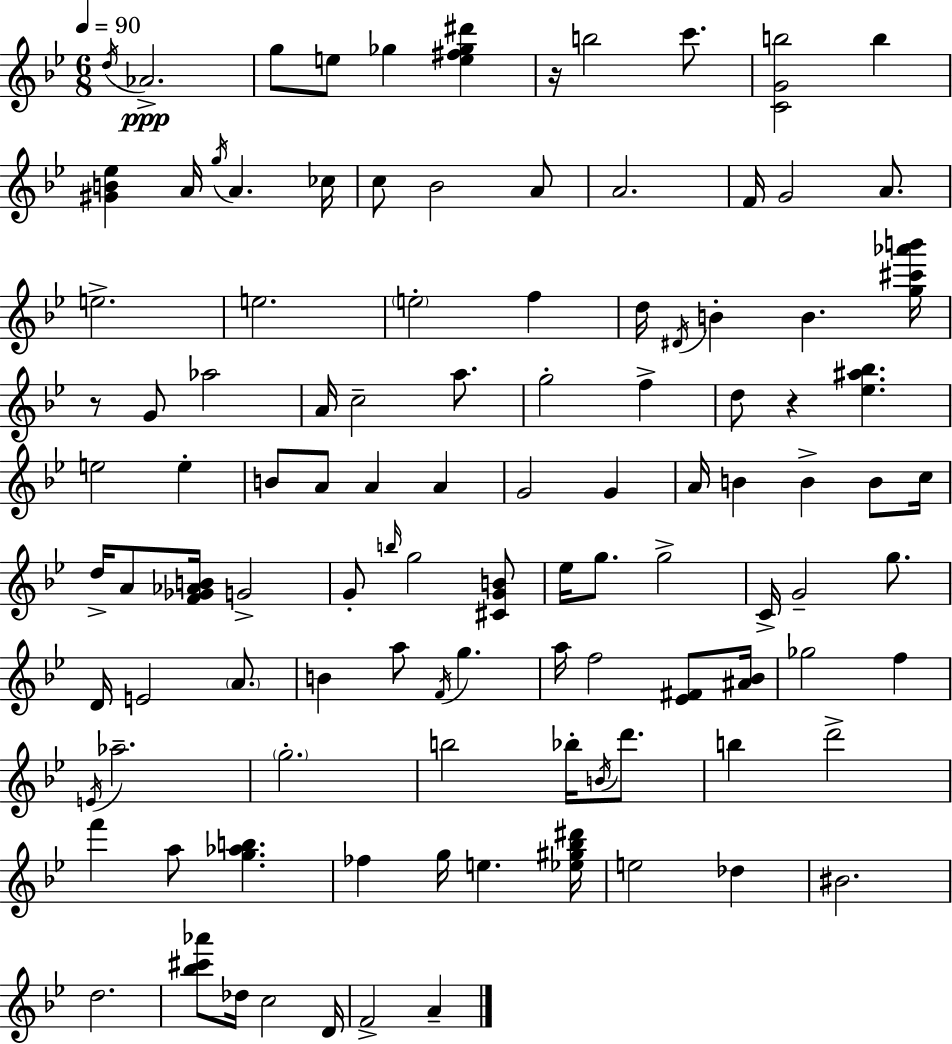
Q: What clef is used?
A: treble